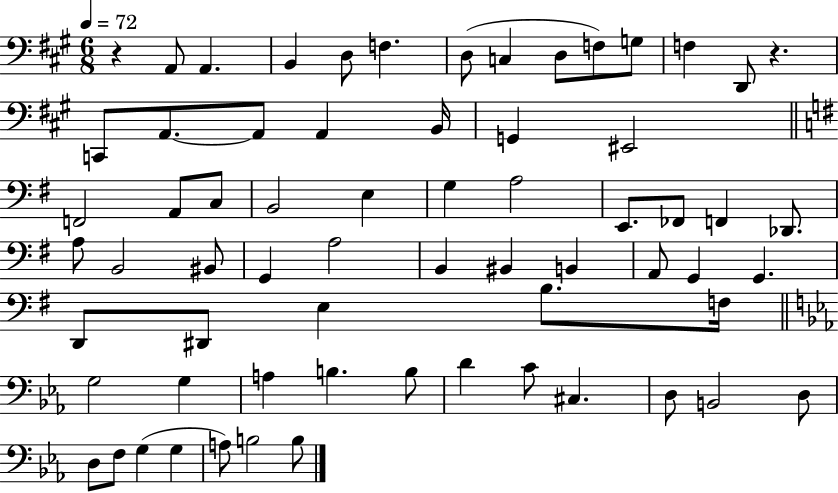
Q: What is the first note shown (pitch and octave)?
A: A2